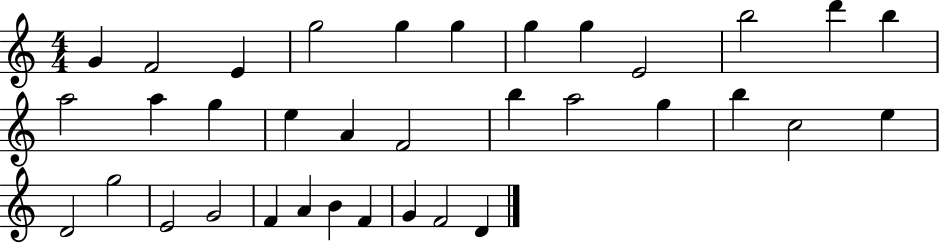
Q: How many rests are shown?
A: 0